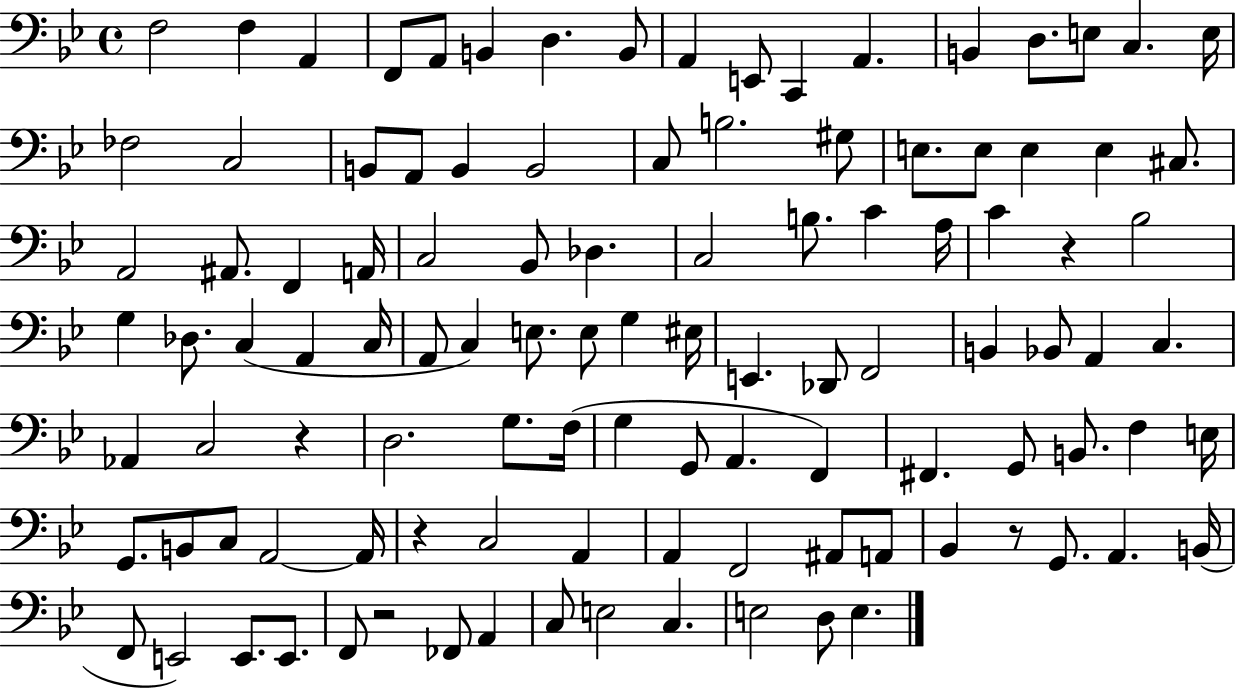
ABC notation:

X:1
T:
M:C
L:1/8
K:Bb clef=bass
F,4 F,2 A,,2 | F,, A,, =B,,2 D,3 =B,, | A,,2 =E,, C,,2 A,,3 | =B,,2 D,3/2 =E, C,3 =E,/2 |
_F,4 C,4 | =B,, A,, =B,,2 =B,,4 | C, =B,6 ^G, | =E,3/2 =E, =E,2 =E,2 ^C,3/2 |
A,,4 ^A,,3/2 F,,2 =A,,/2 | C,4 B,, _D,3 | C,4 =B,3/2 C2 A,/2 | C2 z2 B,4 |
G,2 _D,3/2 (C,2 A,,2 C,/2 | A,, C,2) =E,3/2 =E, G,2 ^E,/2 | =E,,3 _D,, F,,4 | =B,,2 _B,, A,,2 C,3 |
_A,,2 C,4 z2 | D,6 G,3/2 (F,/2 | G,2 G,, A,,3 F,,2) | ^F,,3 G,, =B,,3/2 =F,2 =E,/2 |
G,,3/2 =B,, C, A,,4- A,,/2 | z2 C,4 A,,2 | A,,2 F,,4 ^A,, =A,, | B,,2 z G,,3/2 A,,3 (=B,,/2 |
F,, =E,,4) =E,,3/2 =E,,3/2 | F,, z4 _F,, A,,2 | C, =E,4 C,3 | =E,4 D, =E,3 |]